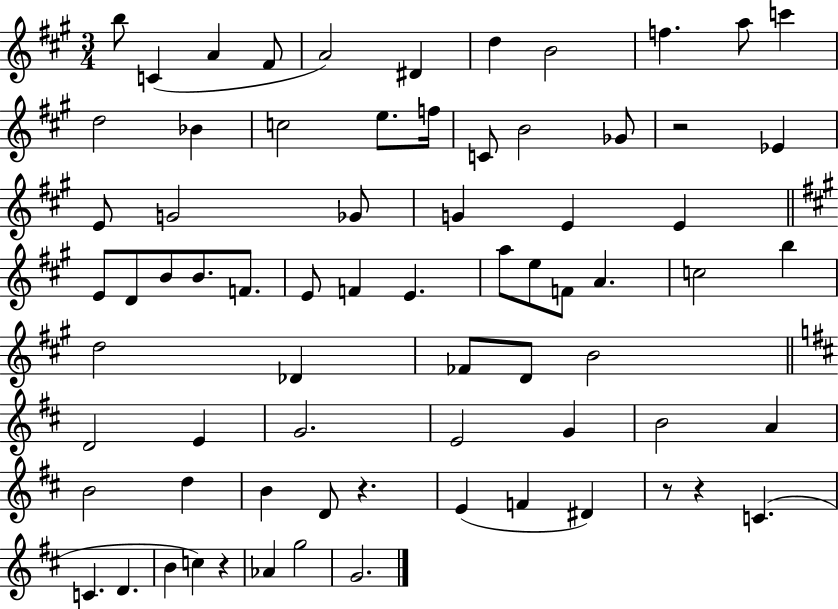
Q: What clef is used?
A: treble